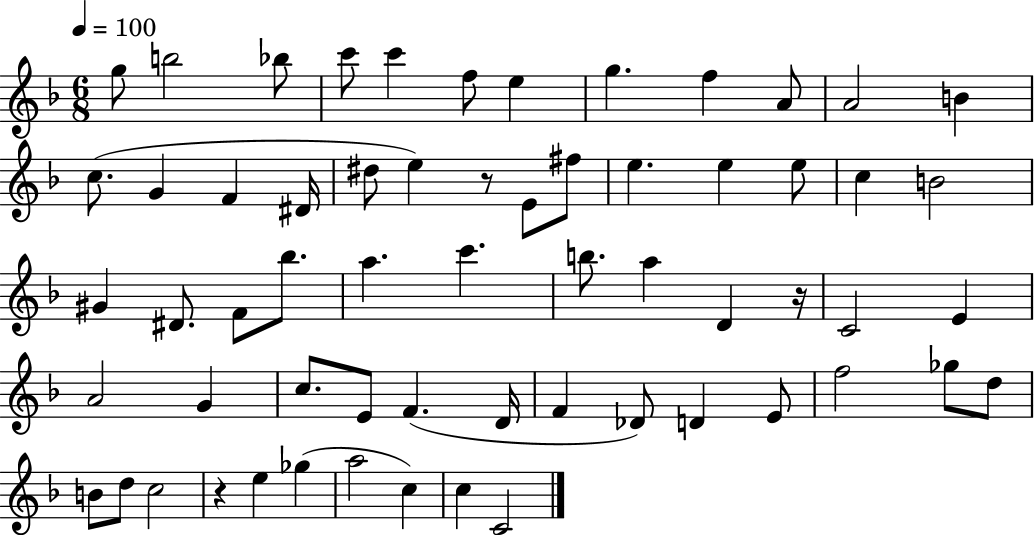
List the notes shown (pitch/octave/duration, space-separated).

G5/e B5/h Bb5/e C6/e C6/q F5/e E5/q G5/q. F5/q A4/e A4/h B4/q C5/e. G4/q F4/q D#4/s D#5/e E5/q R/e E4/e F#5/e E5/q. E5/q E5/e C5/q B4/h G#4/q D#4/e. F4/e Bb5/e. A5/q. C6/q. B5/e. A5/q D4/q R/s C4/h E4/q A4/h G4/q C5/e. E4/e F4/q. D4/s F4/q Db4/e D4/q E4/e F5/h Gb5/e D5/e B4/e D5/e C5/h R/q E5/q Gb5/q A5/h C5/q C5/q C4/h